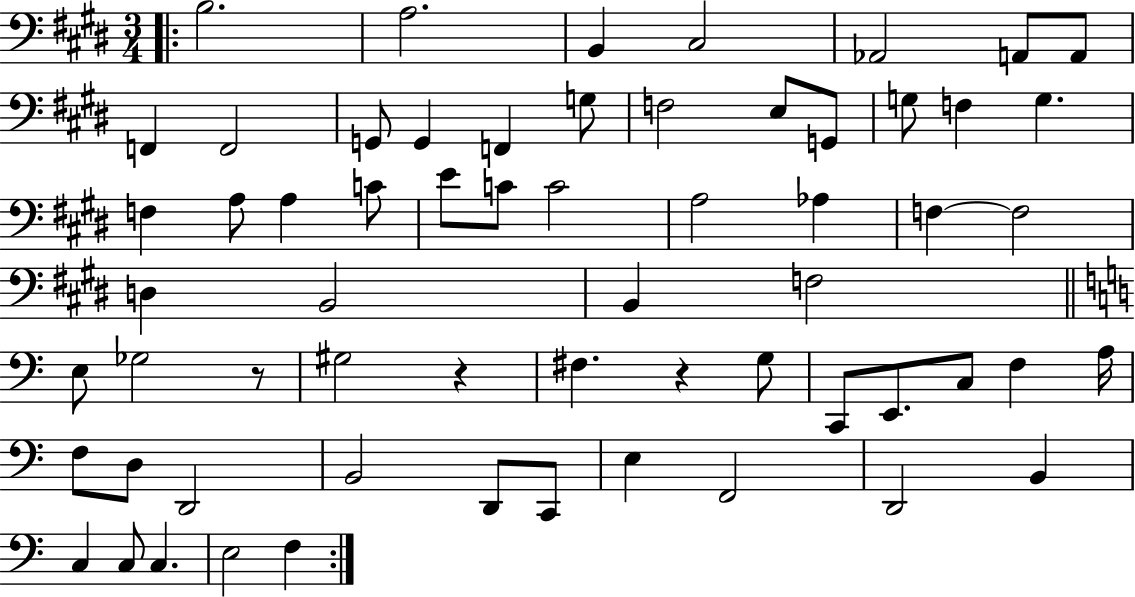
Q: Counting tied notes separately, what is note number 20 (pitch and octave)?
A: F3